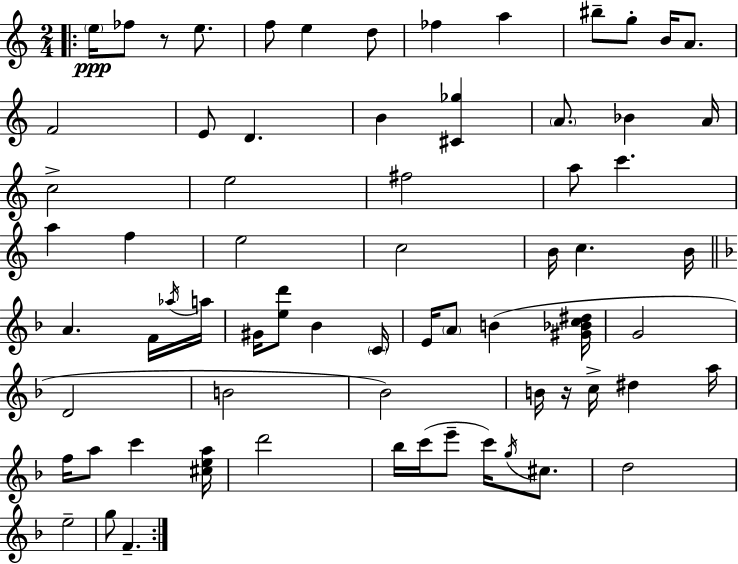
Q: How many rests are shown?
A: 2